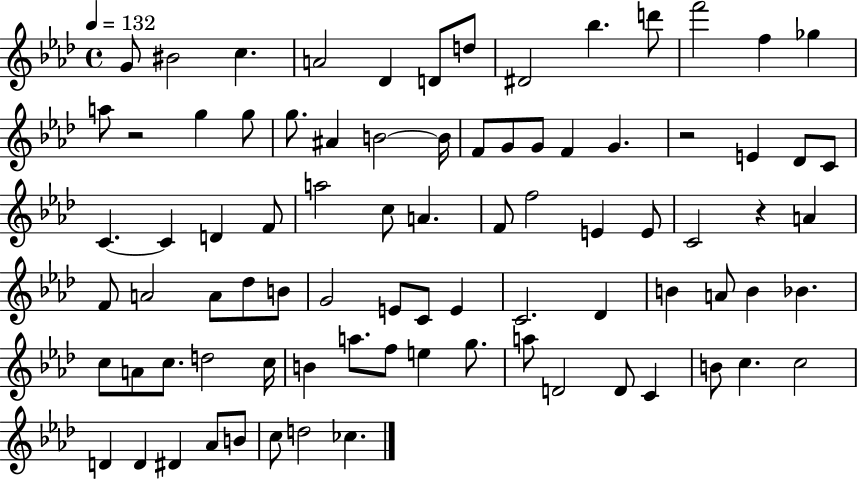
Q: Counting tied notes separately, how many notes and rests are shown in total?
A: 84